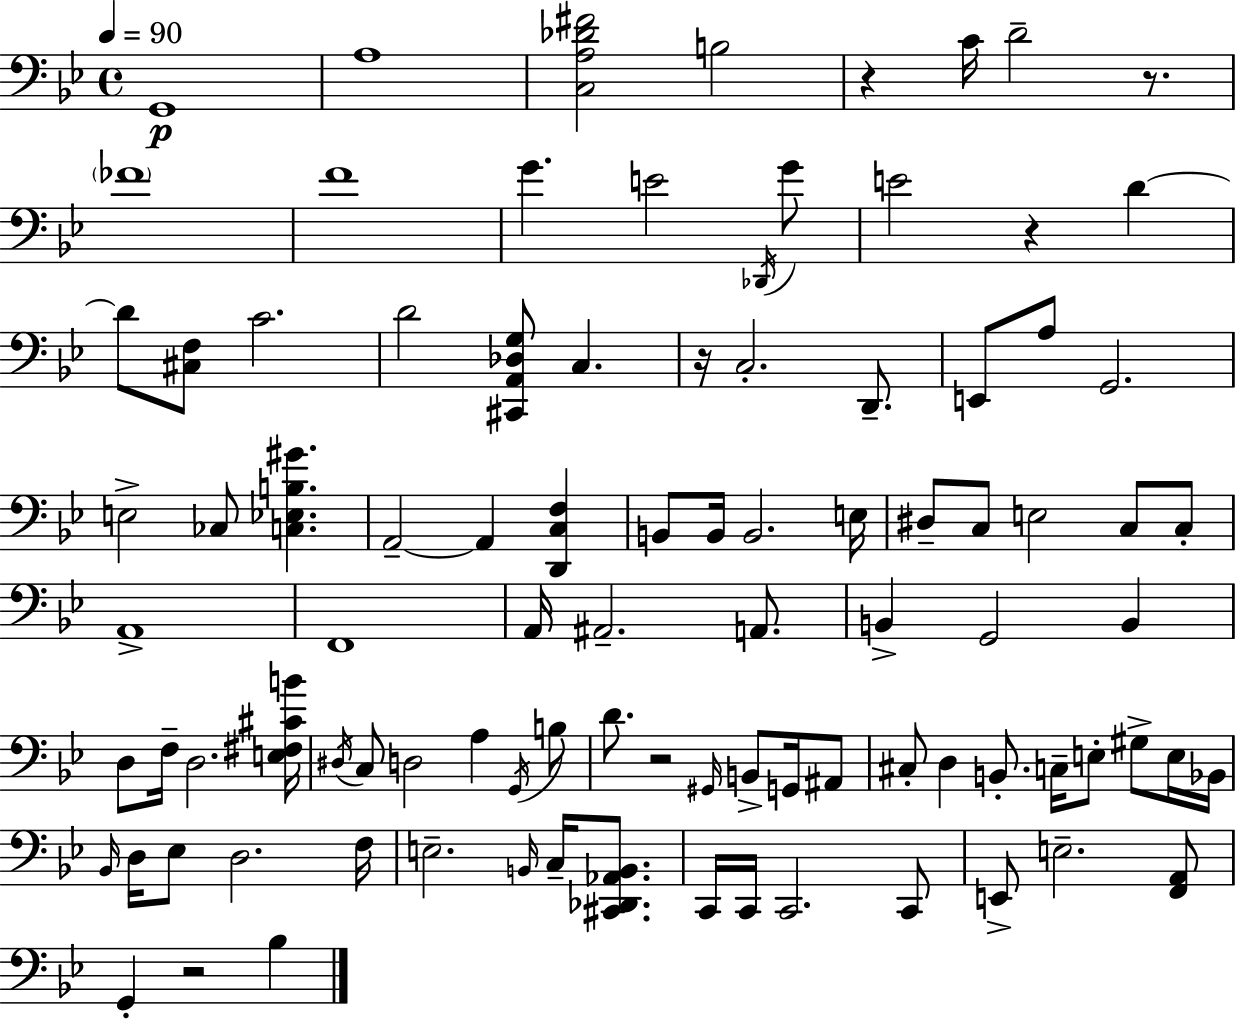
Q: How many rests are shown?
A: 6